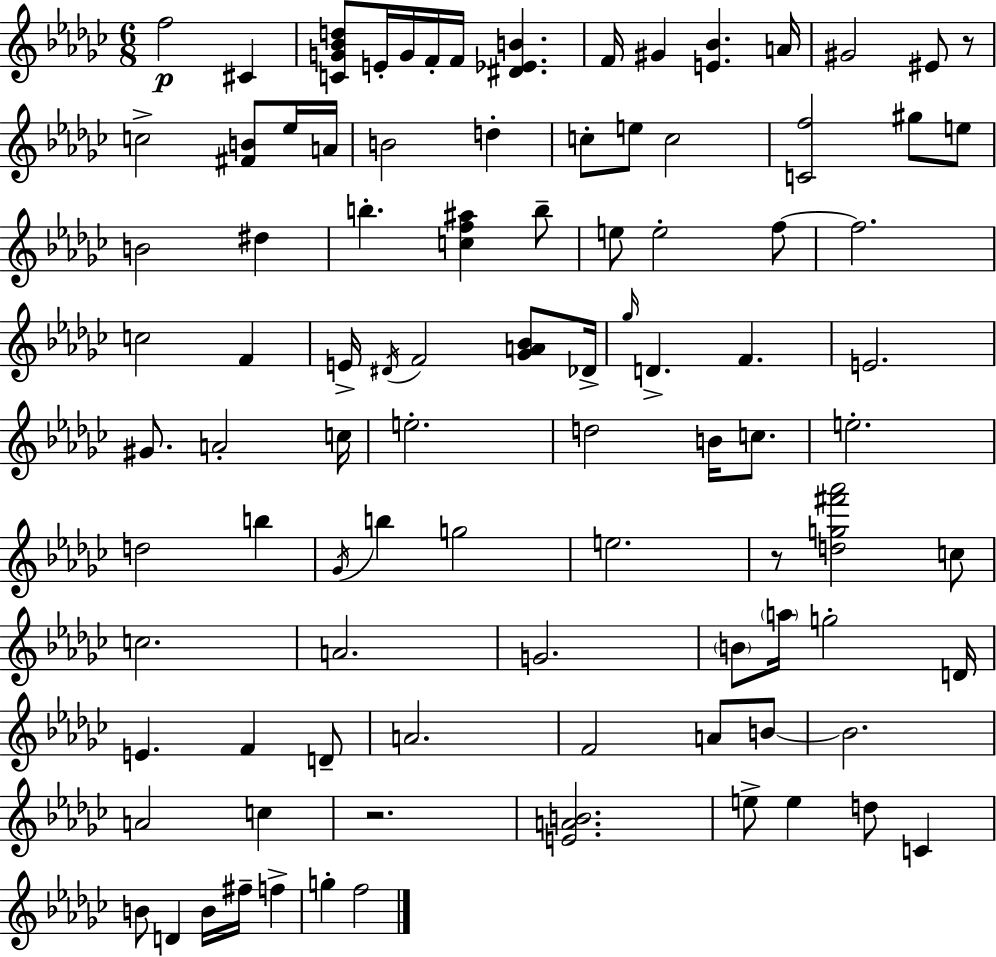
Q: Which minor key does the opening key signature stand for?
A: Eb minor